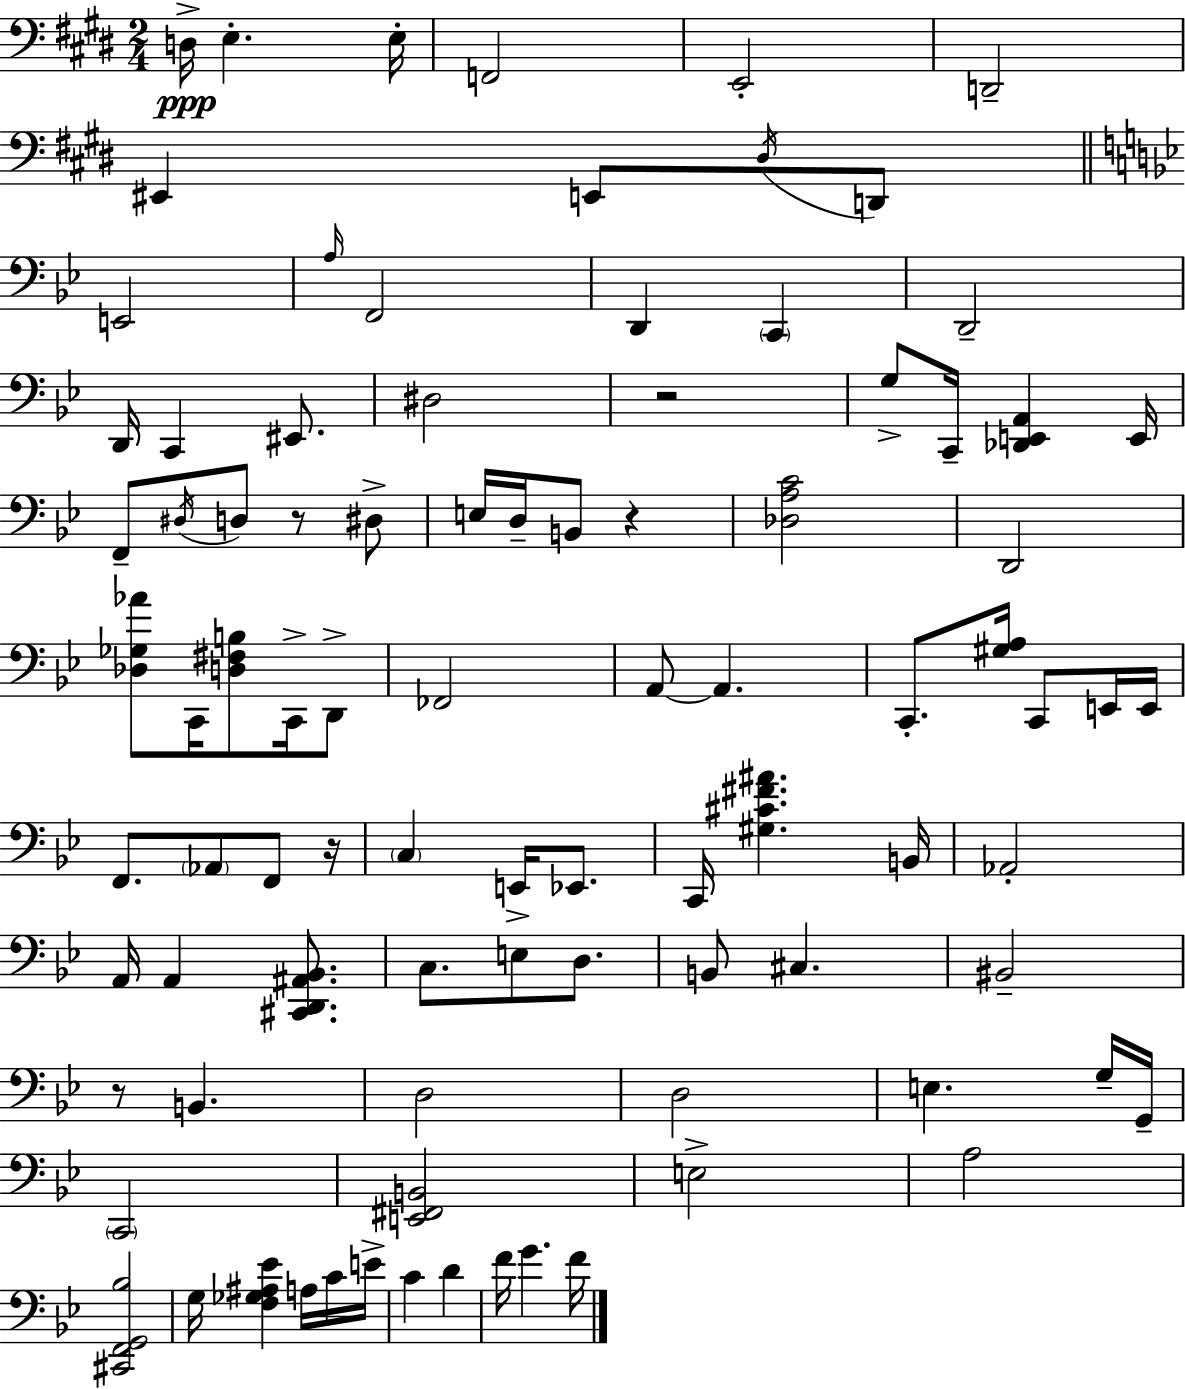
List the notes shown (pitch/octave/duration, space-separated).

D3/s E3/q. E3/s F2/h E2/h D2/h E#2/q E2/e {D#3/s} D2/e E2/h {A3/s} F2/h D2/q C2/q D2/h D2/s C2/q E#2/e. D#3/h R/h G3/e C2/s [Db2,E2,A2]/q E2/s F2/e {D#3/s} D3/e R/e D#3/e E3/s D3/s B2/e R/q [Db3,A3,C4]/h D2/h [Db3,Gb3,Ab4]/e C2/s [D3,F#3,B3]/e C2/s D2/e Fb2/h A2/e A2/q. C2/e. [G#3,A3]/s C2/e E2/s E2/s F2/e. Ab2/e F2/e R/s C3/q E2/s Eb2/e. C2/s [G#3,C#4,F#4,A#4]/q. B2/s Ab2/h A2/s A2/q [C#2,D2,A#2,Bb2]/e. C3/e. E3/e D3/e. B2/e C#3/q. B#2/h R/e B2/q. D3/h D3/h E3/q. G3/s G2/s C2/h [E2,F#2,B2]/h E3/h A3/h [C#2,F2,G2,Bb3]/h G3/s [F3,Gb3,A#3,Eb4]/q A3/s C4/s E4/s C4/q D4/q F4/s G4/q. F4/s